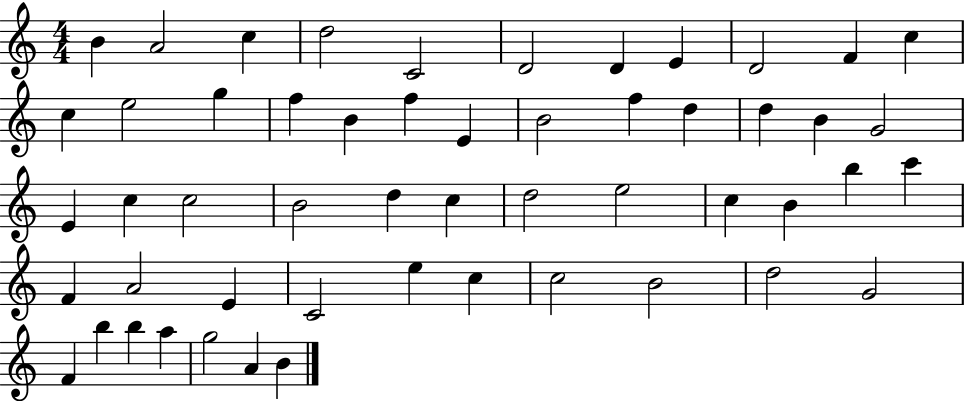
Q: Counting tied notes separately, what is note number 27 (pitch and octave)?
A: C5